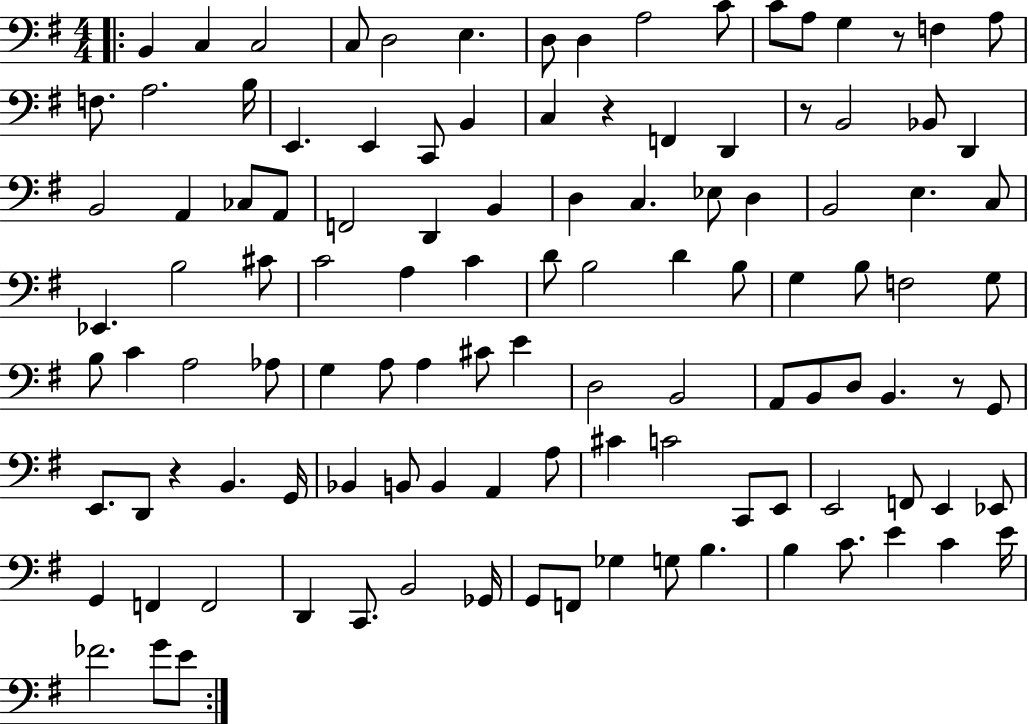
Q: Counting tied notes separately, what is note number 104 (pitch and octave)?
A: E4